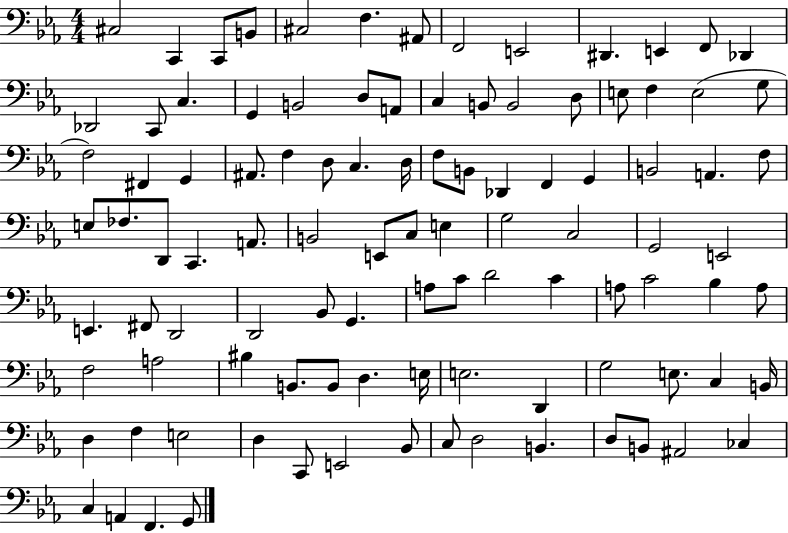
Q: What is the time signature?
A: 4/4